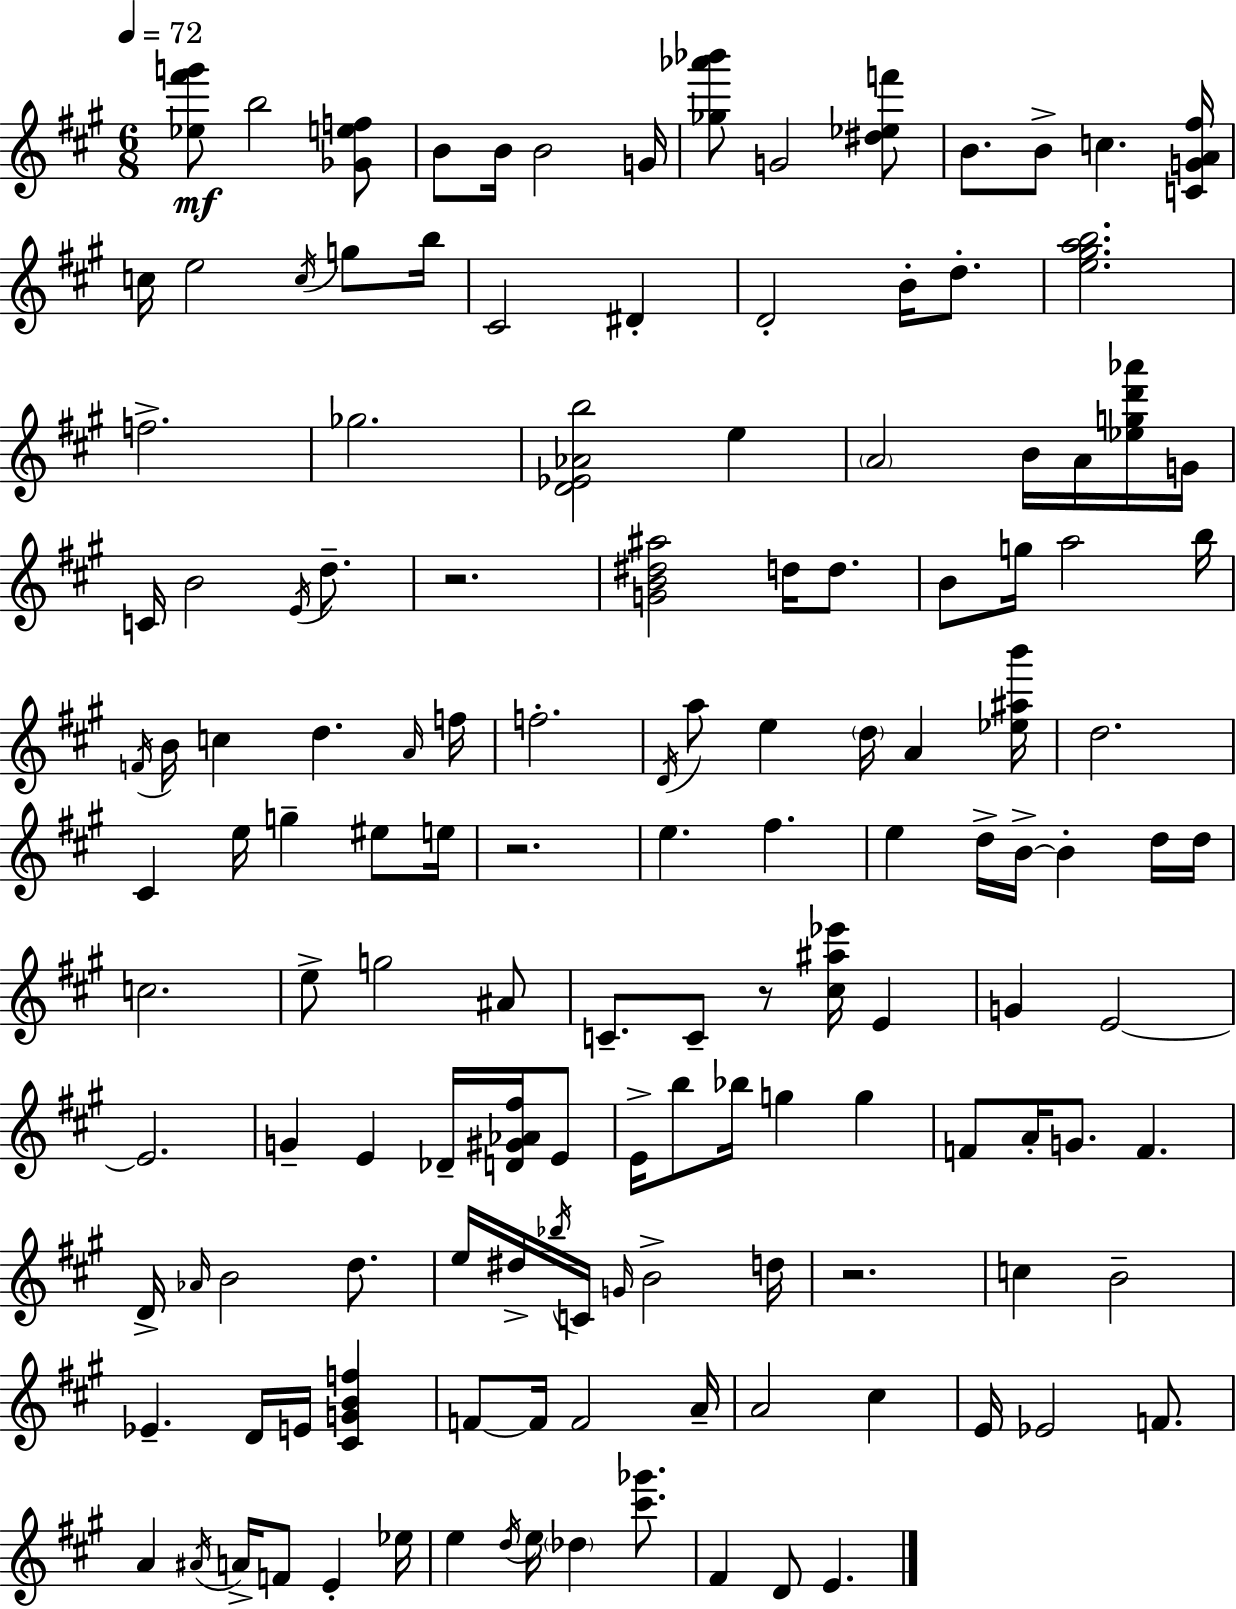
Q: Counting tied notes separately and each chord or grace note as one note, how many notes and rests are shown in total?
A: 141